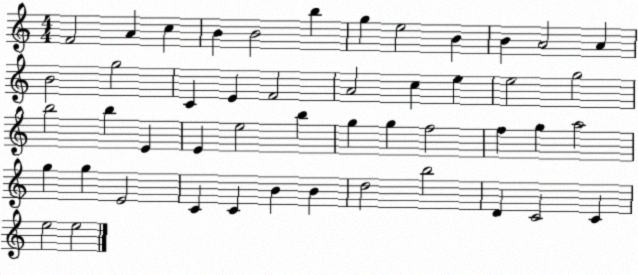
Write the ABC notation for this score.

X:1
T:
M:4/4
L:1/8
K:C
F4 A2 c2 | B2 B4 b2 | g2 e4 B2 | B2 A4 A2 |
B4 g4 | C2 E2 F4 | A4 c2 e2 | e4 g4 |
b4 b2 E2 | E2 e4 b2 | g2 g2 f4 | f2 g2 a4 |
g2 g2 E4 | C2 C2 B2 B2 | d4 b4 | D2 C4 C2 |
e4 e4 |]